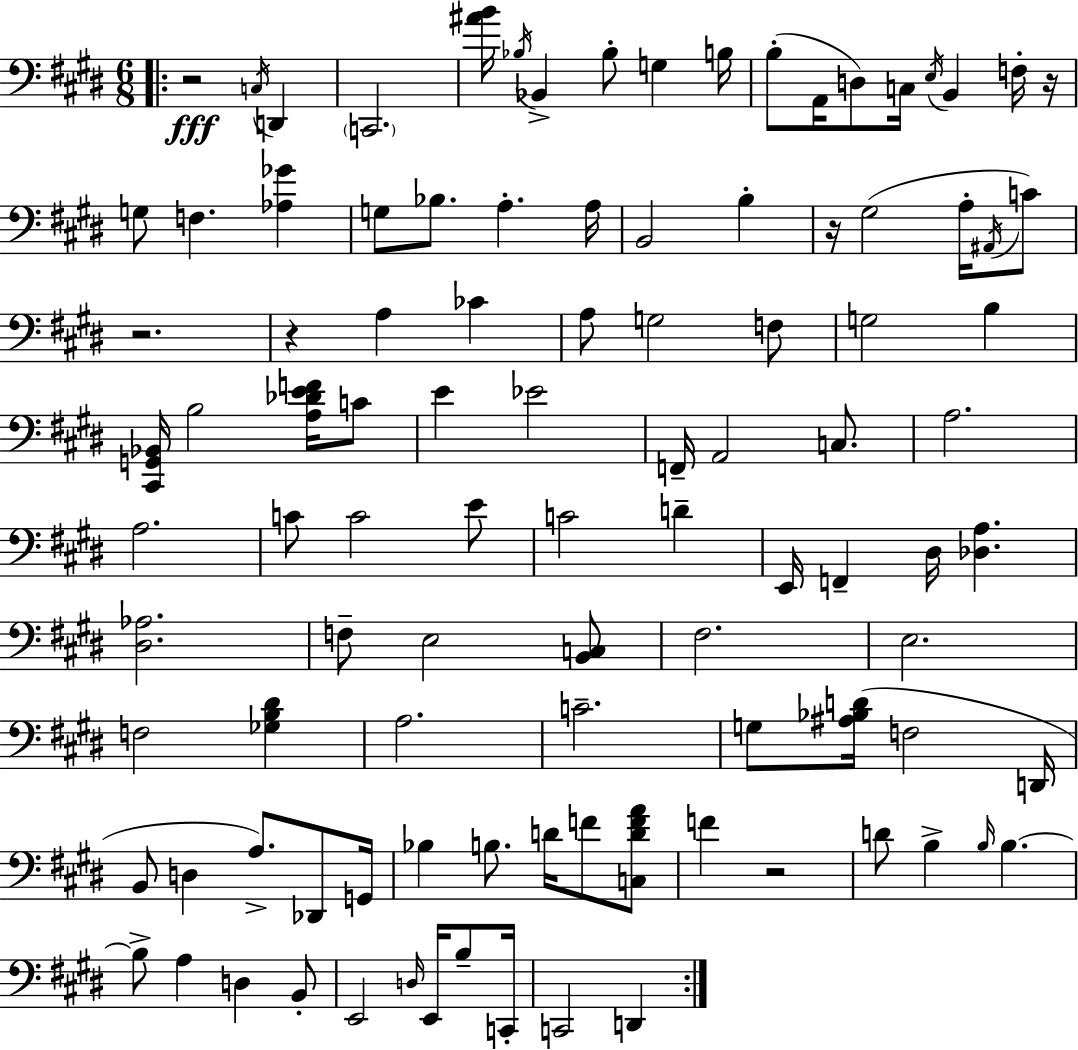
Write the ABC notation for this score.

X:1
T:
M:6/8
L:1/8
K:E clef=bass
|: !fff!z4 {/=C,/2} =D,,2 | =C,,6 | [^AB]/2 {/_B,/2} !accent!_B,,2 ._B, =G,2 =B,/2 | (.B, A,,/2 =D,) =C,/2 {/E,/2} B,,2 .=F,/2 z/2 |
=G, =F,3 [_A,_G]2 | =G, _B,3/2 .A,3 A,/2 | B,,4 .B,2 | z/2 (G,4 .A,/2 {/^A,,/2} =C) |
z6 | z2 A,2 _C2 | A, =G,4 =F, | =G,4 B,2 |
[C,,=G,,_B,,]/2 =B,4 [A,_DE=F]/2 =C | E2 _E4 | !tenuto!=F,,/2 A,,4 =C,3/2 | A,6 |
A,6 | =C =C4 E | =C4 !tenuto!=D2 | E,,/2 !tenuto!=F,,2 D,/2 [_D,A,]3 |
[D,_A,]6 | !tenuto!=F, E,4 [B,,=C,] | F,6 | E,6 |
=F,4 [_G,B,D]2 | A,6 | !tenuto!=C6 | =G, ([^A,_B,=D]/2 =F,4 =D,,/2 |
B,, =D,2 !accent!A,3/2) _D,, =G,,/2 | _B,2 =B,3/2 =D/2 =F [=C,=D=FA] | =F2 z4 | =D !accent!B,2 {B,/2} B,3- |
!accent!B, A,2 =D,2 .B,, | E,,4 {=D,/2} E,,/2 !tenuto!B, .=C,,/2 | =C,,4 =D,,2 :|